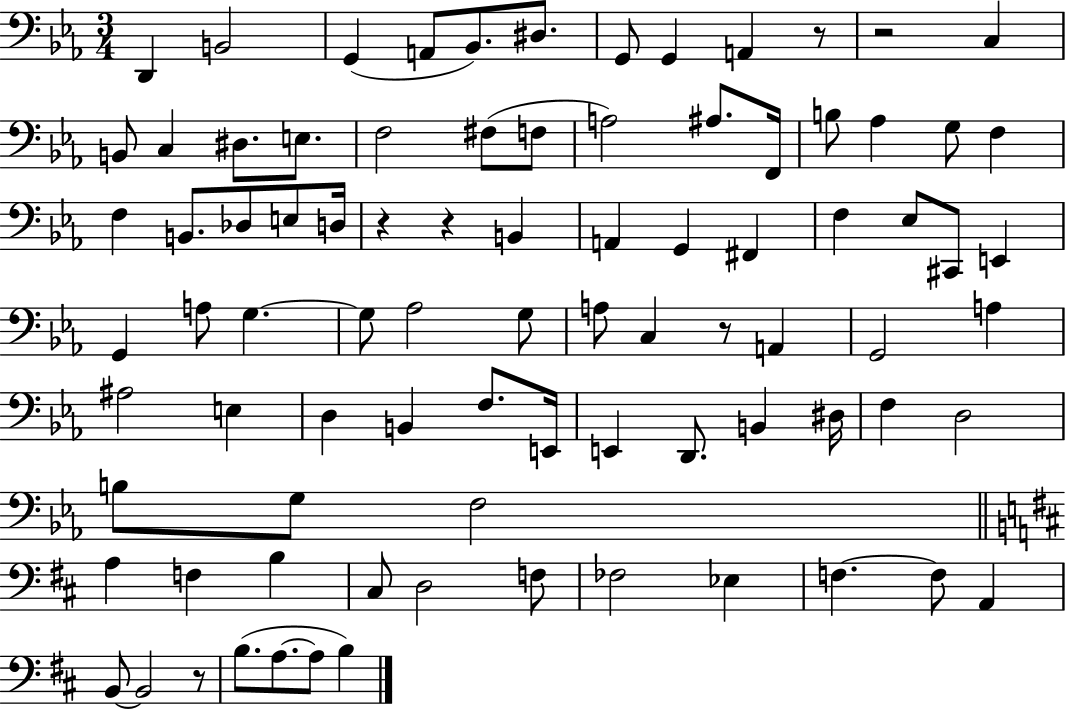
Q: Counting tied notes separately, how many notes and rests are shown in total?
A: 86